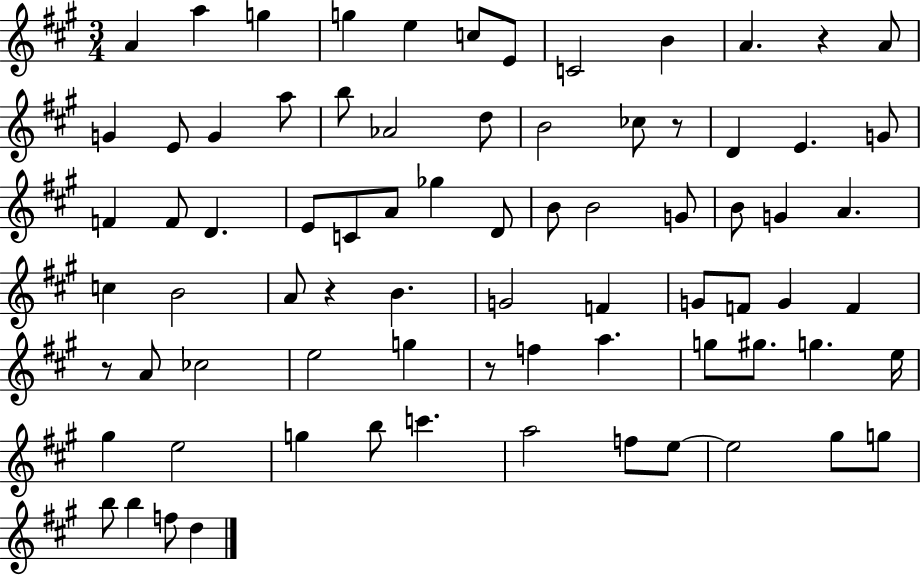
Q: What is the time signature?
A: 3/4